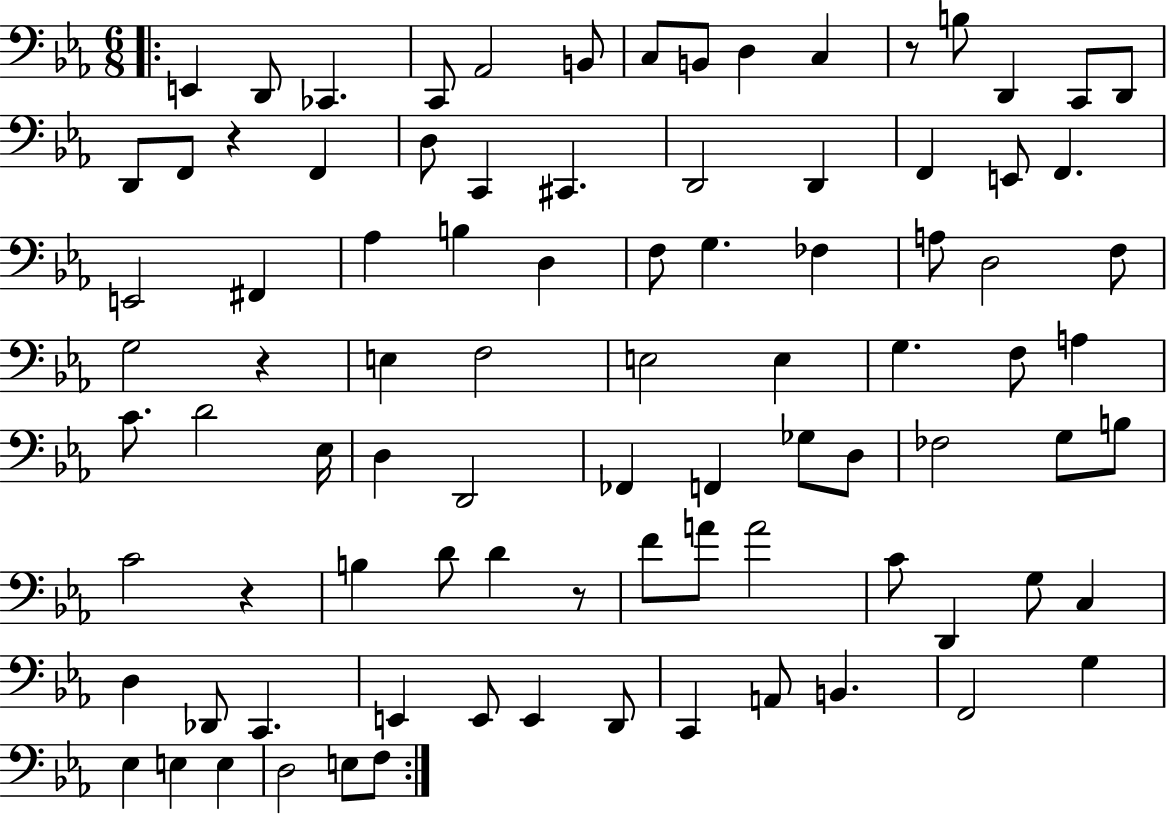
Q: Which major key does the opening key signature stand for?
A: Eb major